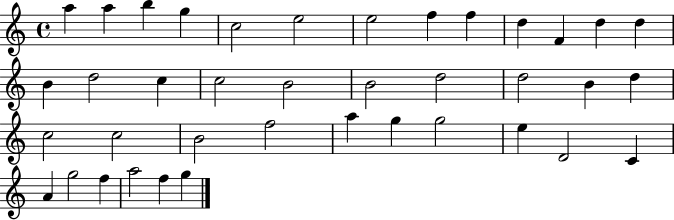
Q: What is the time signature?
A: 4/4